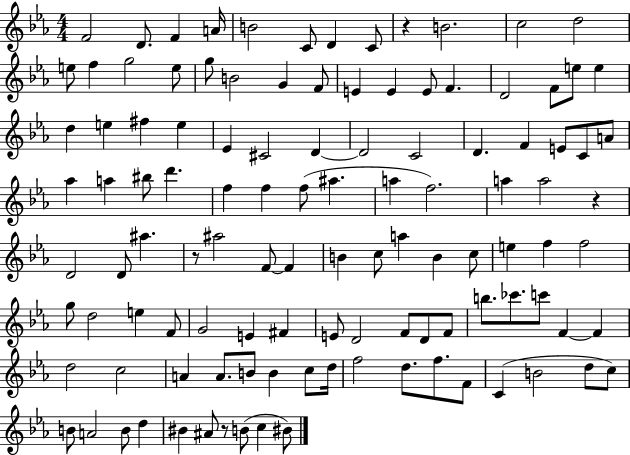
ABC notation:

X:1
T:
M:4/4
L:1/8
K:Eb
F4 D3/2 F2 =A/2 | =B4 C D2 C | z2 =B6 | c4 d4 |
=e f2 g4 =e | g =B4 G2 F | =E2 =E2 =E F3 | D4 F =e =e2 |
d2 =e2 ^f2 =e2 | E2 ^C4 D2- | D4 C4 | D3 F2 =E C =A |
a2 =a2 ^b d'3 | f2 f2 (f ^a3 | =a2 f6) | =a2 =a4 z2 |
D4 D ^a3 | z ^a4 F- F2 | =B2 c =a2 =B2 c | =e2 f2 f4 |
g d4 =e2 F | G4 =E2 ^F2 | =E D4 F D F | =b3/2 _c'3/2 =c' F2- F2 |
d4 c4 | =A2 =A3/2 =B =B2 c d/2 | f4 d3/2 f3/2 F | (C2 =B4 d c) |
=B =A4 =B d2 | ^B2 ^A z (=B c2 ^B) |]